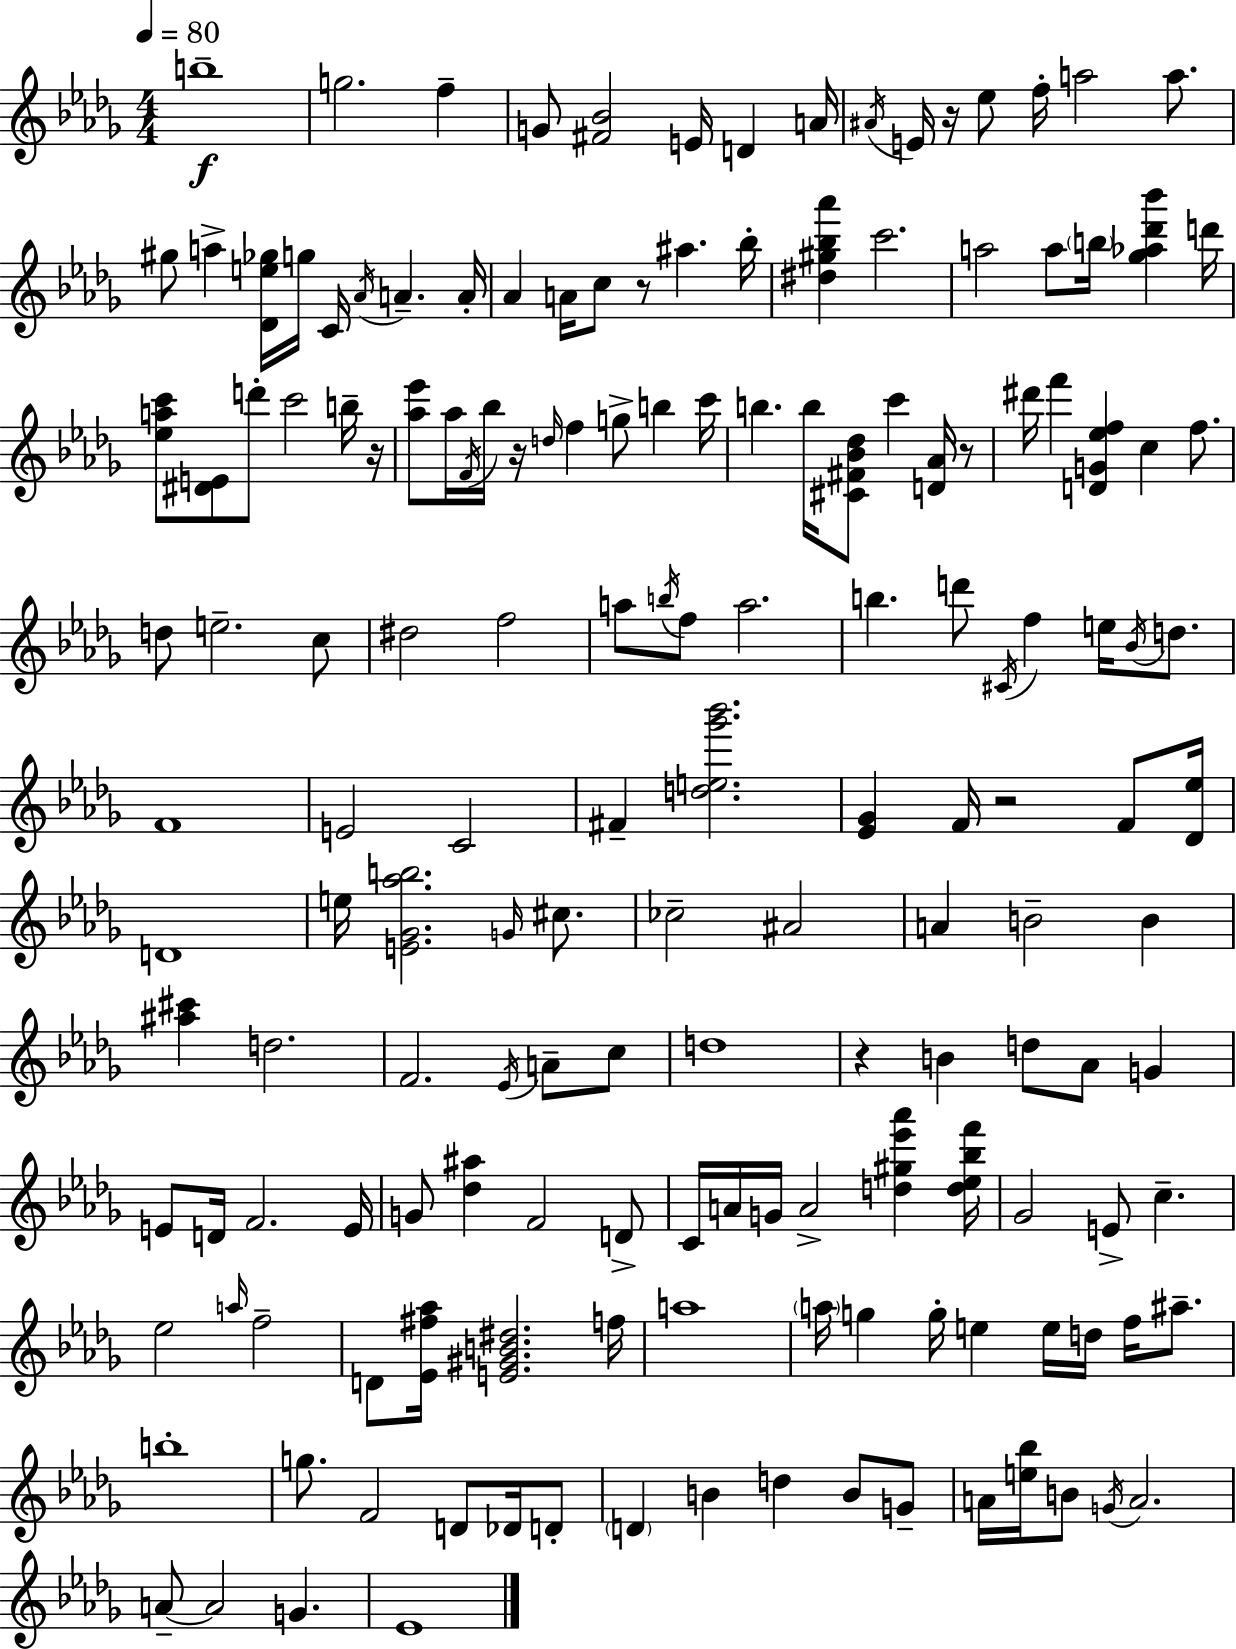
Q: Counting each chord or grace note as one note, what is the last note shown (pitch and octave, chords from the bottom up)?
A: Eb4